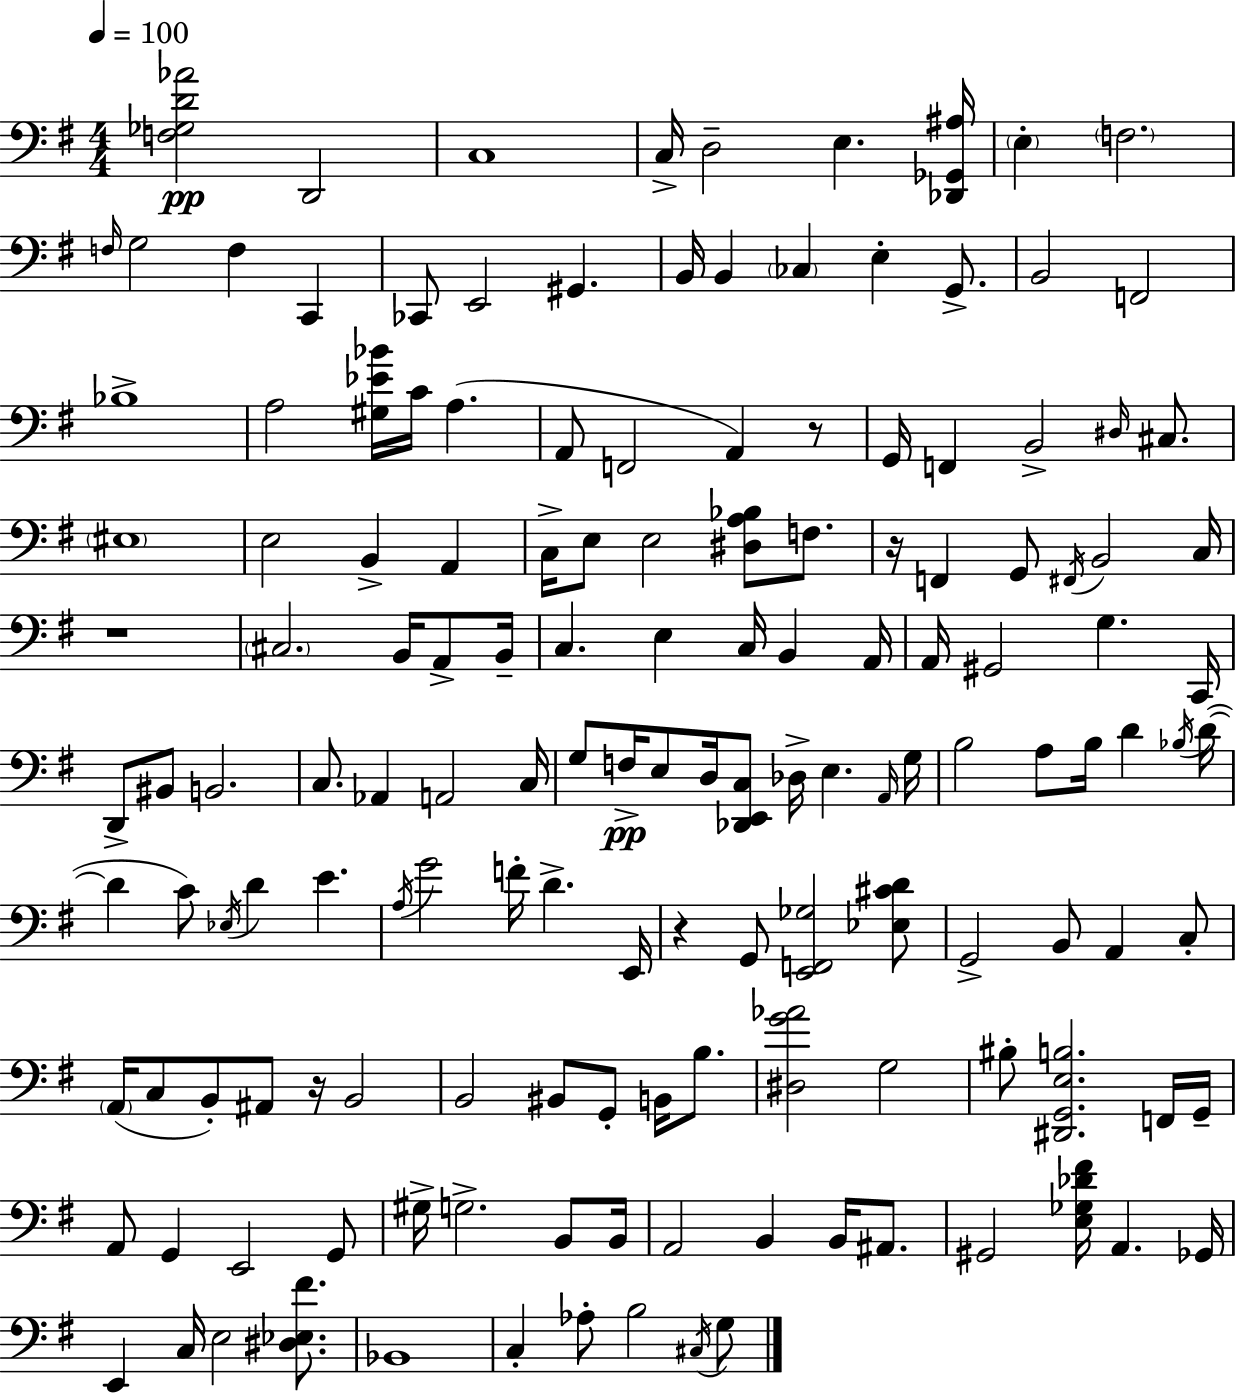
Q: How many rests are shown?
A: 5